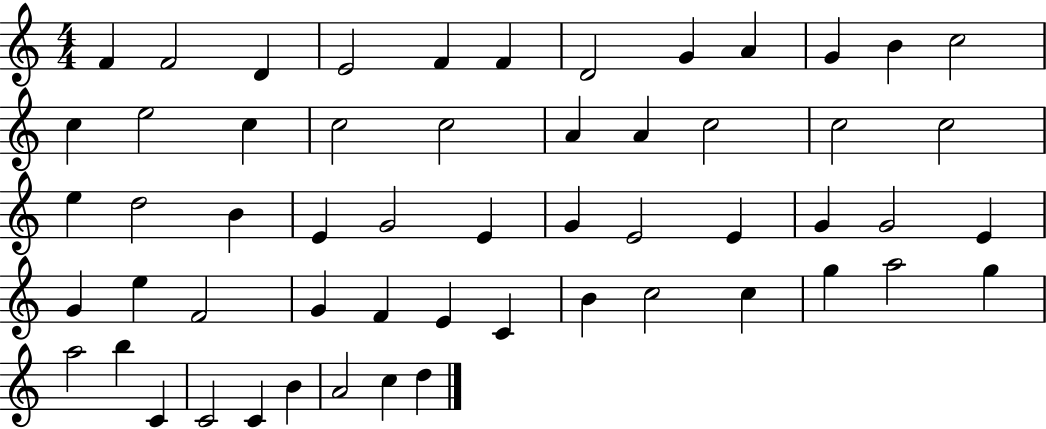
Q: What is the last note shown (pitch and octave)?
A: D5